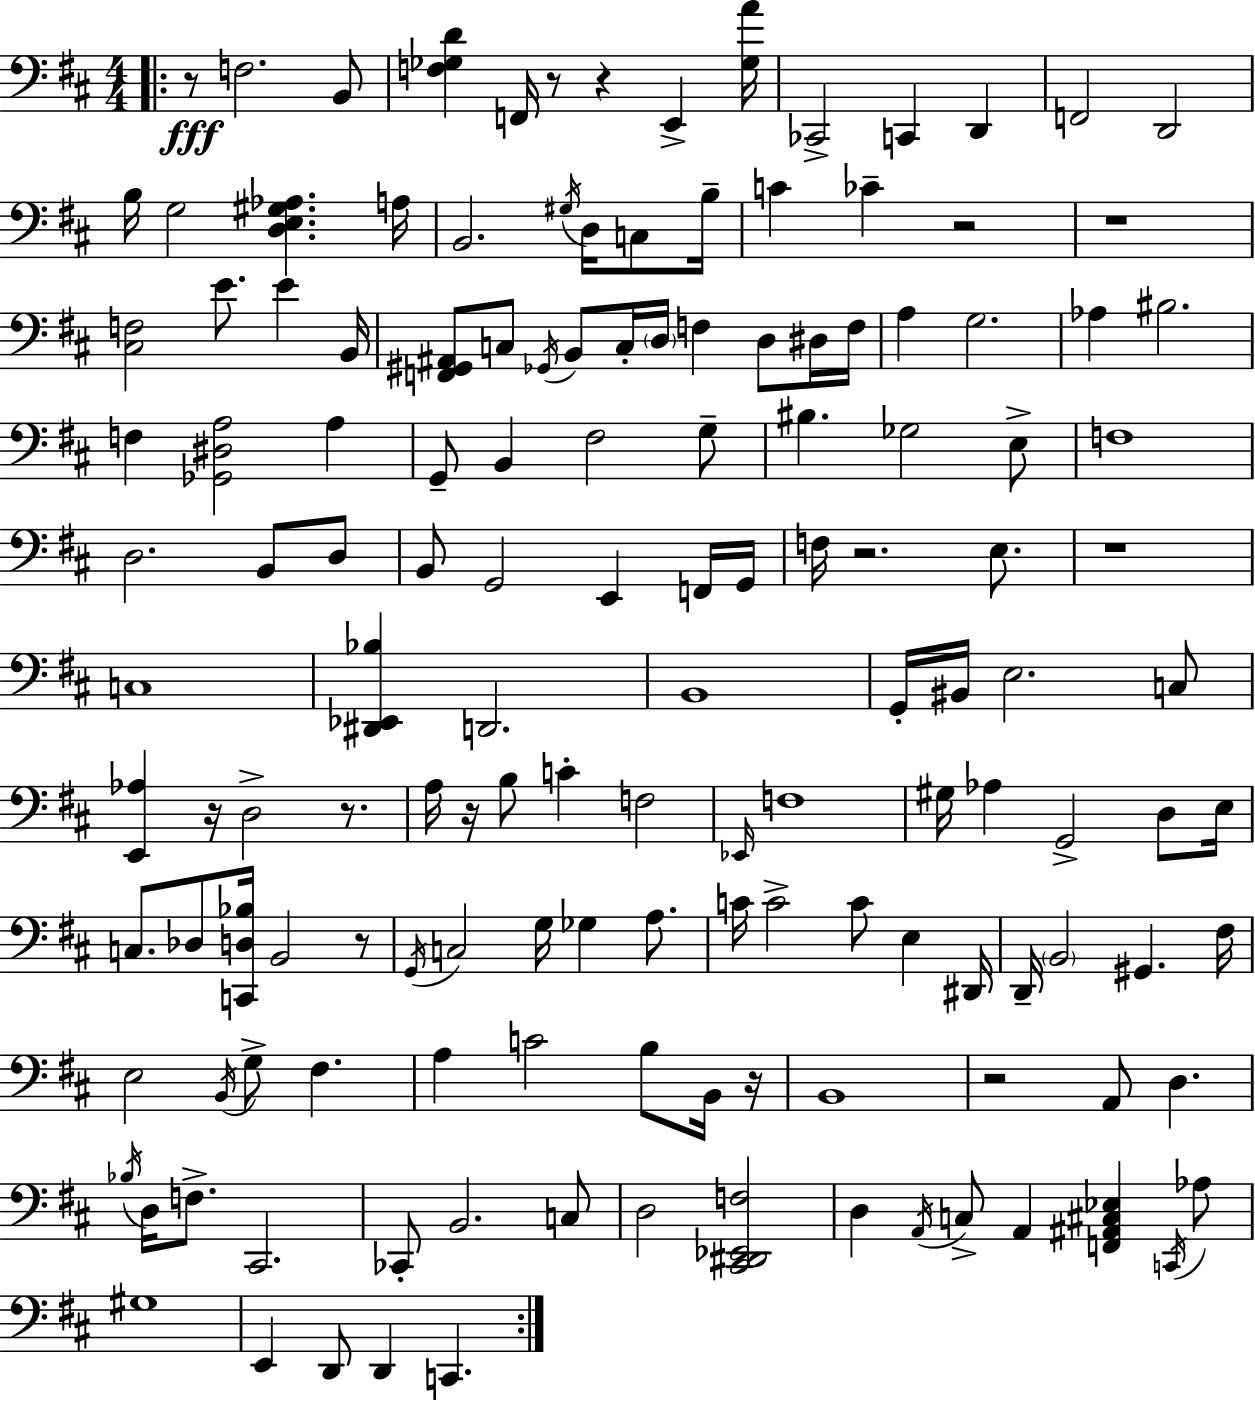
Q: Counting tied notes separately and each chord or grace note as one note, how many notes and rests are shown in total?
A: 145